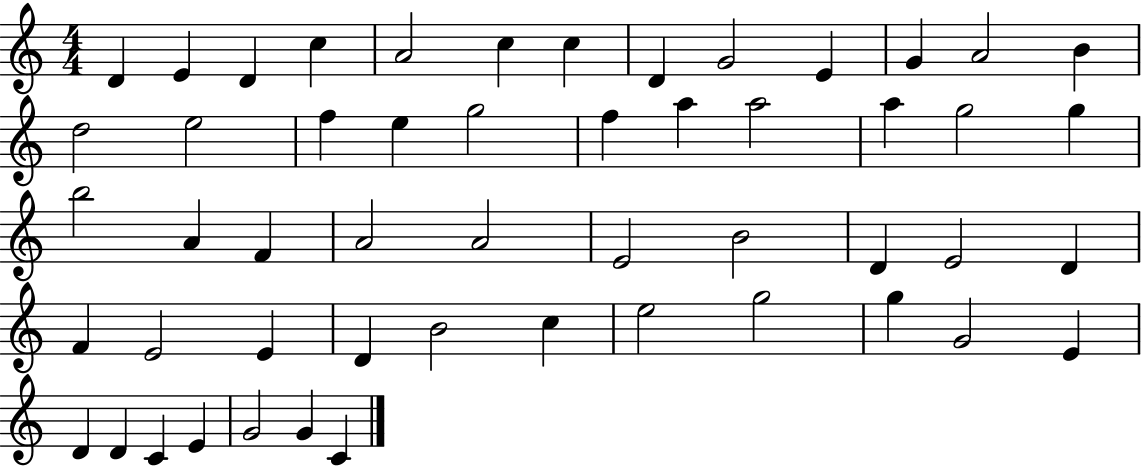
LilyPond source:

{
  \clef treble
  \numericTimeSignature
  \time 4/4
  \key c \major
  d'4 e'4 d'4 c''4 | a'2 c''4 c''4 | d'4 g'2 e'4 | g'4 a'2 b'4 | \break d''2 e''2 | f''4 e''4 g''2 | f''4 a''4 a''2 | a''4 g''2 g''4 | \break b''2 a'4 f'4 | a'2 a'2 | e'2 b'2 | d'4 e'2 d'4 | \break f'4 e'2 e'4 | d'4 b'2 c''4 | e''2 g''2 | g''4 g'2 e'4 | \break d'4 d'4 c'4 e'4 | g'2 g'4 c'4 | \bar "|."
}